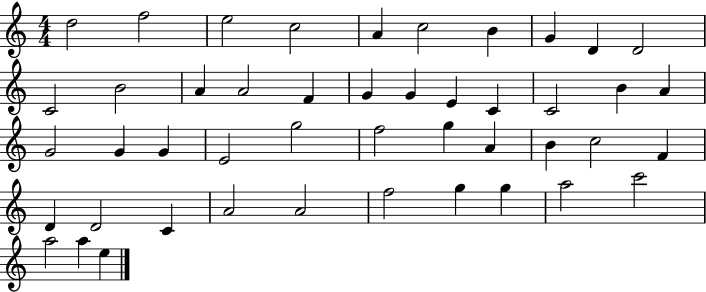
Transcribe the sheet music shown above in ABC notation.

X:1
T:
M:4/4
L:1/8
K:C
d4 f4 | e4 c4 | A2 c4 B2 | G2 D2 D4 |
C4 B4 | A2 A4 F2 | G2 G2 E2 C2 | C4 B2 A2 |
G4 G2 G2 | E4 g4 | f4 g2 A2 | B2 c4 F2 |
D2 D4 C2 | A4 A4 | f4 g2 g2 | a4 c'4 |
a4 a2 e2 |]